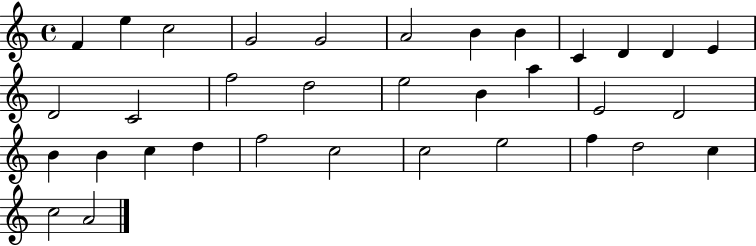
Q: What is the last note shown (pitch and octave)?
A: A4